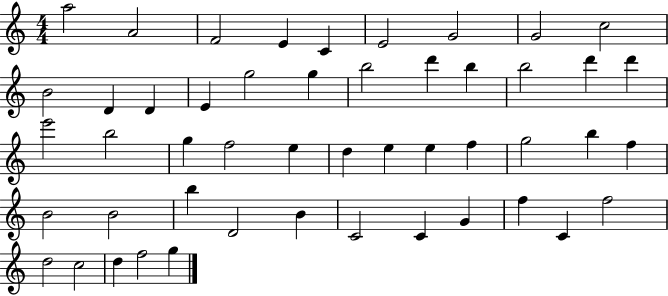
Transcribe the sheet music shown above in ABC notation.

X:1
T:
M:4/4
L:1/8
K:C
a4 A4 | F4 E2 C2 | E4 G4 | G4 c4 |
B4 D2 D2 | E2 g4 g2 | b4 d'2 b2 | b4 d'2 d'2 |
e'4 b4 | g2 f4 e2 | d2 e2 e2 f2 | g4 b2 f2 |
B4 B4 | b2 D4 B2 | C4 C2 G2 | f2 C2 f4 |
d4 c4 | d2 f4 g2 |]